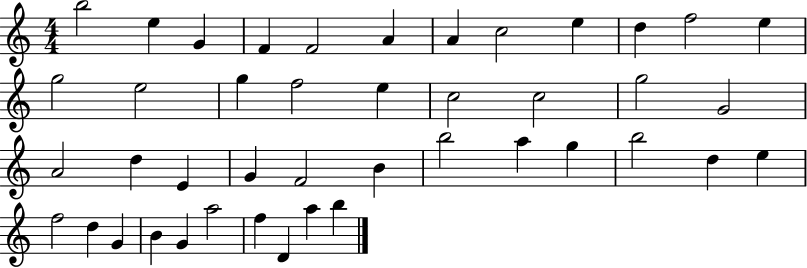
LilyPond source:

{
  \clef treble
  \numericTimeSignature
  \time 4/4
  \key c \major
  b''2 e''4 g'4 | f'4 f'2 a'4 | a'4 c''2 e''4 | d''4 f''2 e''4 | \break g''2 e''2 | g''4 f''2 e''4 | c''2 c''2 | g''2 g'2 | \break a'2 d''4 e'4 | g'4 f'2 b'4 | b''2 a''4 g''4 | b''2 d''4 e''4 | \break f''2 d''4 g'4 | b'4 g'4 a''2 | f''4 d'4 a''4 b''4 | \bar "|."
}